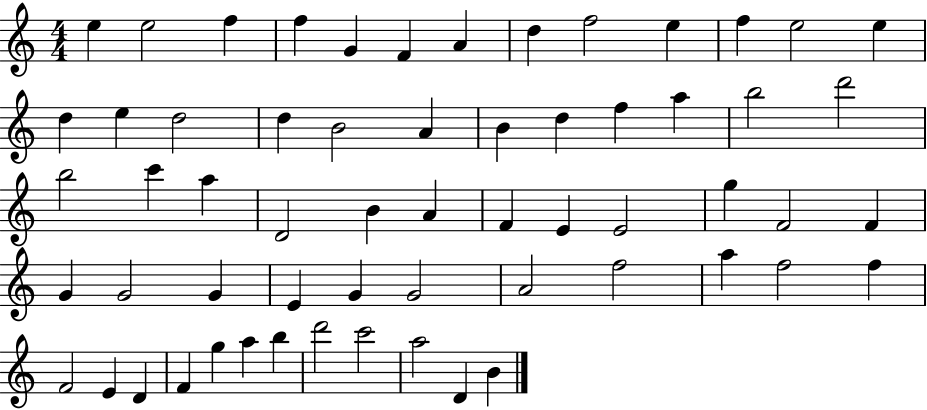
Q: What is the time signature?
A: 4/4